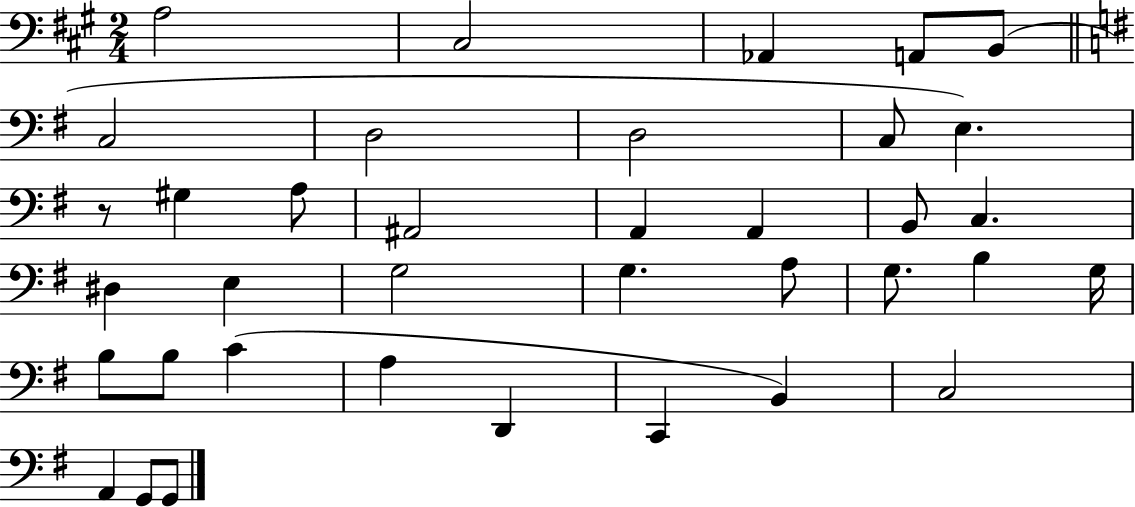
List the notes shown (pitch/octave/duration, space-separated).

A3/h C#3/h Ab2/q A2/e B2/e C3/h D3/h D3/h C3/e E3/q. R/e G#3/q A3/e A#2/h A2/q A2/q B2/e C3/q. D#3/q E3/q G3/h G3/q. A3/e G3/e. B3/q G3/s B3/e B3/e C4/q A3/q D2/q C2/q B2/q C3/h A2/q G2/e G2/e